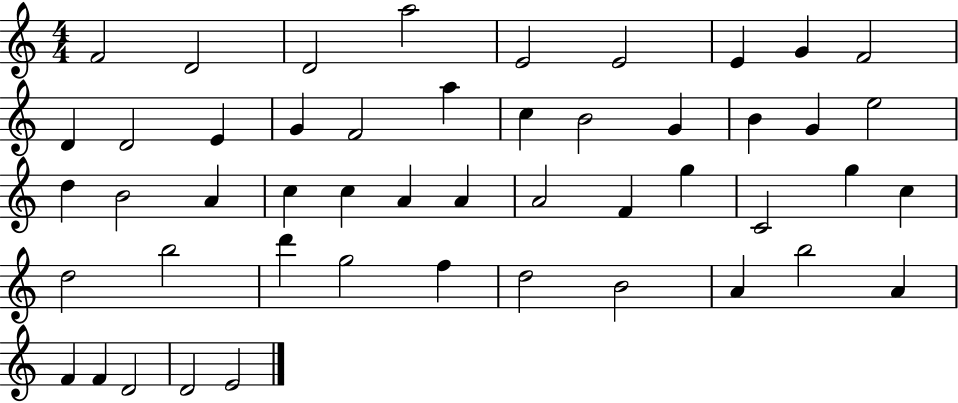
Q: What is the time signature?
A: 4/4